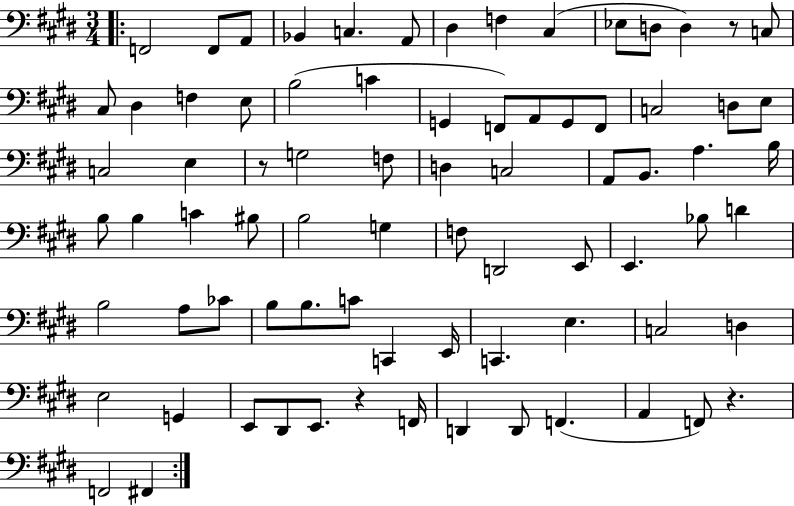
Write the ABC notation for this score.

X:1
T:
M:3/4
L:1/8
K:E clef=bass
|: =F,,4 =F,, A,, | _B,,2 =C,3 A,, | D,2 =F,2 (C,2 | _E, =D, =D,2) z =C, |
C, D,2 =F,2 E, | (B,4 =C2 | =G,,2 =F,,) A,, =G,, =F,, | =C,4 =D, E, |
=C,4 E,2 | z =G,4 =F, | =D,2 =C,4 | A,, B,,3/2 A,3 B,/2 |
B, B,2 =C2 ^B, | B,4 =G,2 | =F, =D,,4 E,, | E,,3 _B, =D2 |
B,4 A, _C | B, B,3/2 =C =C,,2 E,,/2 | =C,,3 E,3 | =C,4 =D,2 |
E,4 =G,,2 | E,, D,, E,,3/2 z2 =F,,/2 | =D,,2 =D,, (=F,,3 | A,,2 =F,,) z3 |
=F,,4 ^F,,2 :|